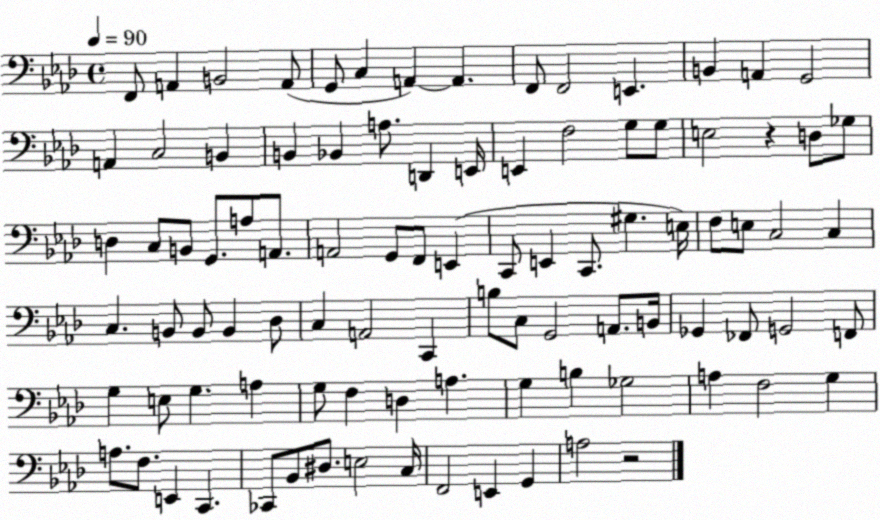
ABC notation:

X:1
T:
M:C
L:1/8
Q:1/4=90
K:Ab clef=bass
F,, =A,,2 =B,,4 (=A,, | G,, C,2 =A,,2-) =A,,3 | F,, F,,4 =E,,3 | =B,,2 =A,,2 G,,4 |
=A,,2 C,4 =B,,2 | =B,,2 _B,,2 =A,3/2 =D,,2 =E,,/2 | =E,,2 F,4 G, G, | =E,4 z2 =D, _G, |
=D,2 C, =B,, G,,3/2 =A, =A,,3/2 | =A,,4 G,, F,, (=E,,2 | C,, =E,,2 C,,3/2 ^G,3 =E,/2) | F, =E, C,4 C,2 |
C,3 =B,, =B,, =B,,2 D, | C,2 =A,,4 C,,2 | =B, C, G,,4 =A,,3/2 =B,,/2 | _G,,2 _F,, =G,,4 =F,, |
G,2 =E, G,3 =A,2 | G, F,2 =D,2 =A,3 | G,2 =B,2 _G,4 | =A,2 F,4 G,2 |
=A,3/2 F,3/2 =E,,2 C,,3 | _C,, B,, ^D,3/2 =E,4 =C,/2 | F,,4 =E,,2 G,,2 | =A,4 z4 |]